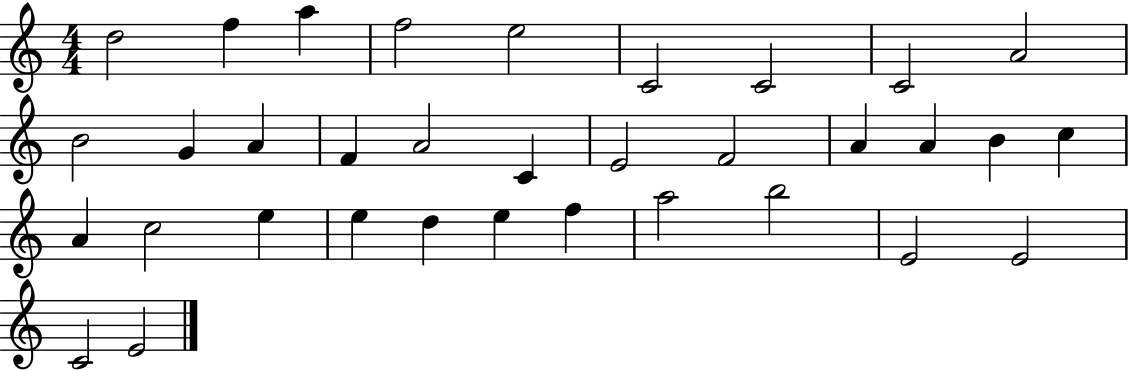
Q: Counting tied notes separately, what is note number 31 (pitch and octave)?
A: E4